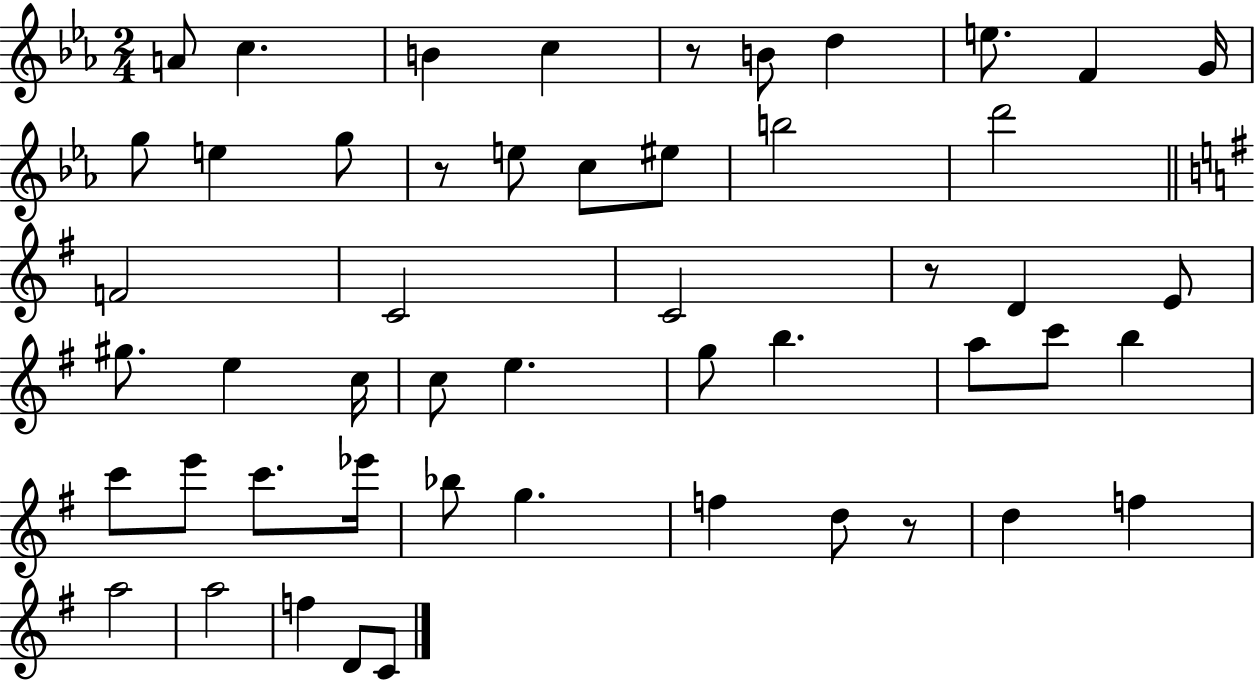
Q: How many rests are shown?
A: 4